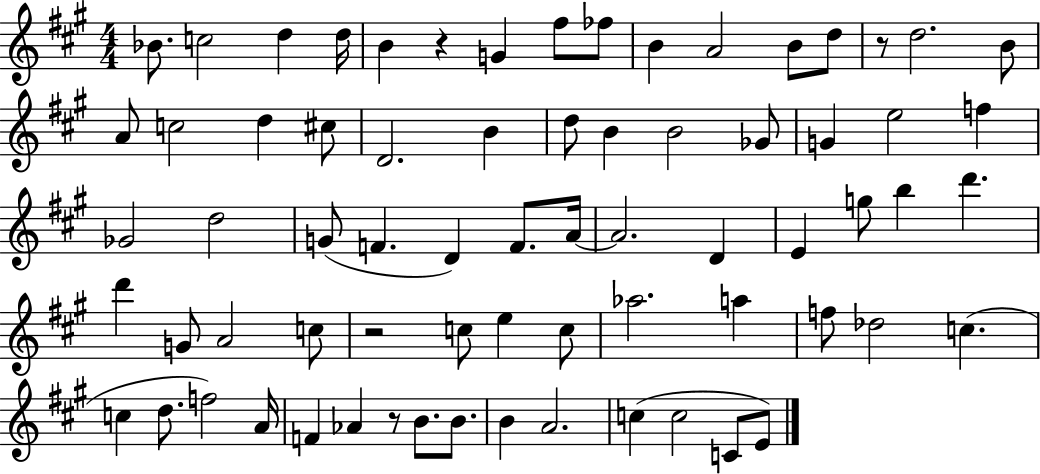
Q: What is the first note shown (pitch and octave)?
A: Bb4